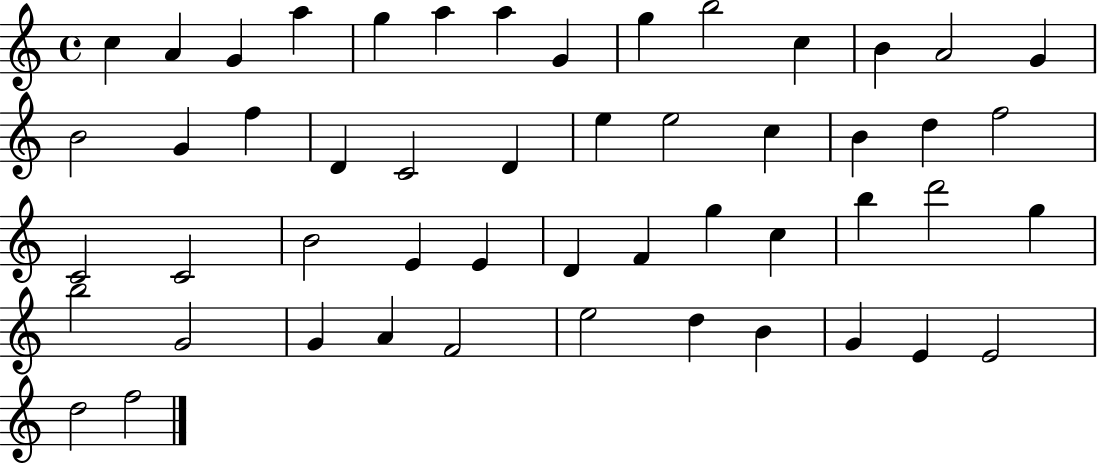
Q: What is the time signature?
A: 4/4